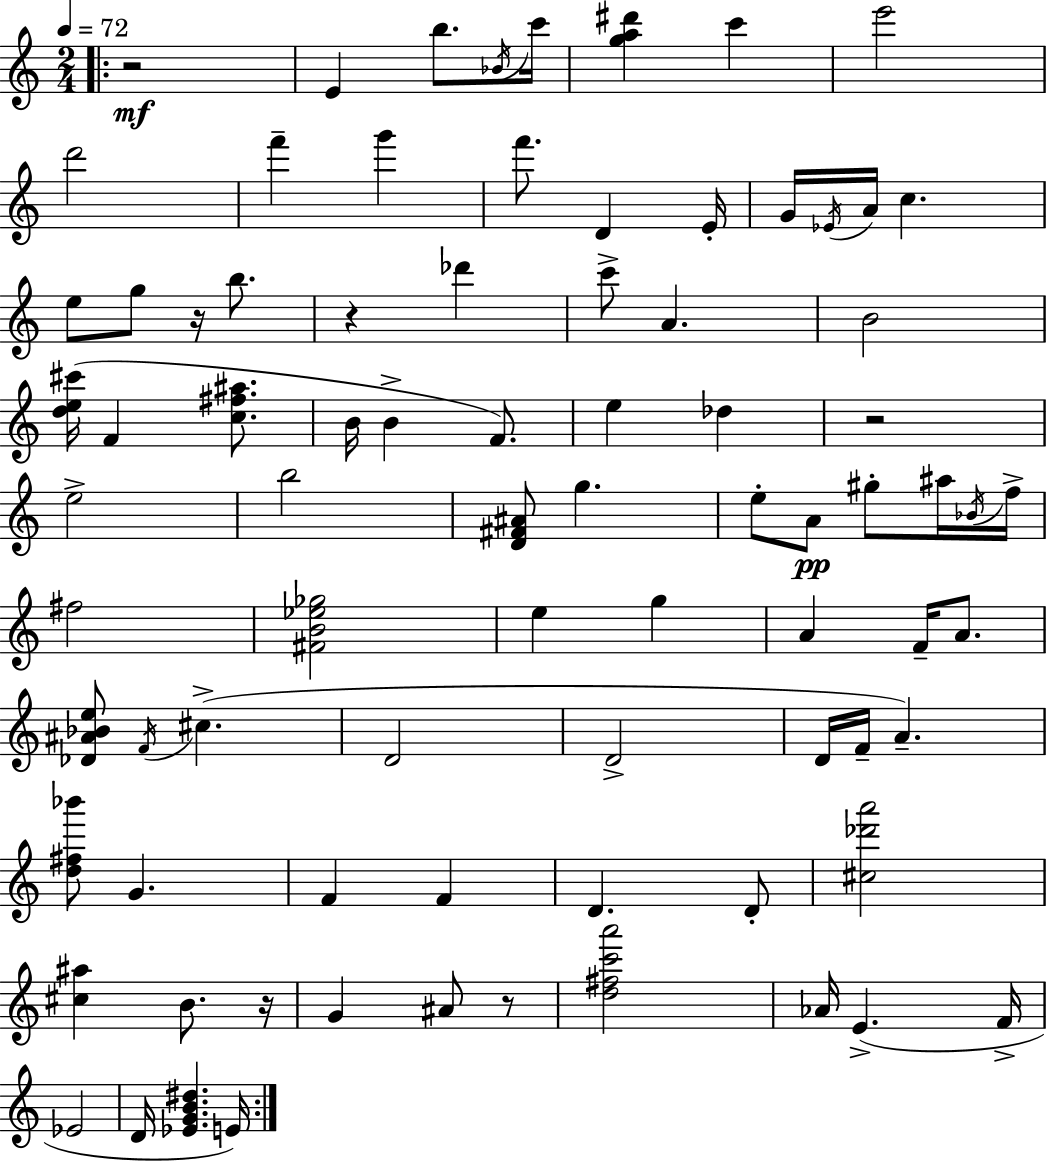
{
  \clef treble
  \numericTimeSignature
  \time 2/4
  \key c \major
  \tempo 4 = 72
  \repeat volta 2 { \bar ".|:" r2\mf | e'4 b''8. \acciaccatura { bes'16 } c'''16 | <g'' a'' dis'''>4 c'''4 | e'''2 | \break d'''2 | f'''4-- g'''4 | f'''8. d'4 e'16-. | g'16 \acciaccatura { ees'16 } a'16 c''4. | \break e''8 g''8 r16 b''8. | r4 des'''4 | c'''8-> a'4. | b'2 | \break <d'' e'' cis'''>16( f'4 <c'' fis'' ais''>8. | b'16 b'4-> f'8.) | e''4 des''4 | r2 | \break e''2-> | b''2 | <d' fis' ais'>8 g''4. | e''8-. a'8\pp gis''8-. ais''16 \acciaccatura { bes'16 } f''16-> | \break fis''2 | <fis' b' ees'' ges''>2 | e''4 g''4 | a'4 f'16-- a'8. | \break <des' ais' bes' e''>8 \acciaccatura { f'16 } cis''4.->( | d'2 | d'2-> | d'16 f'16-- a'4.--) | \break <d'' fis'' bes'''>8 g'4. | f'4 f'4 | d'4. d'8-. | <cis'' des''' a'''>2 | \break <cis'' ais''>4 b'8. r16 | g'4 ais'8 r8 | <d'' fis'' c''' a'''>2 | aes'16 e'4.->( f'16-> | \break ees'2 | d'16 <ees' g' b' dis''>4. e'16) | }
}